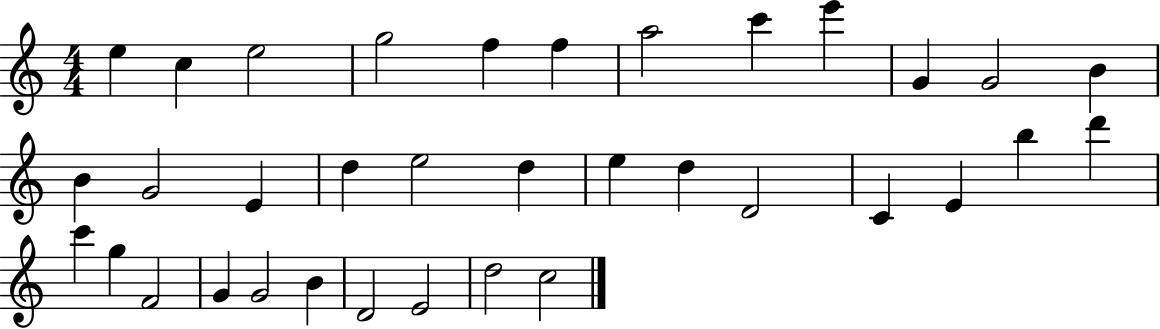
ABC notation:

X:1
T:
M:4/4
L:1/8
K:C
e2 c2 e4 | g4 f2 f2 | a4 c'2 e'2 | G2 G4 B2 |
B2 G4 E2 | d2 e4 d2 | e2 d2 D4 | C2 E2 b2 d'2 |
c'2 g2 F4 | G2 G4 B2 | D4 E4 | d4 c4 |]